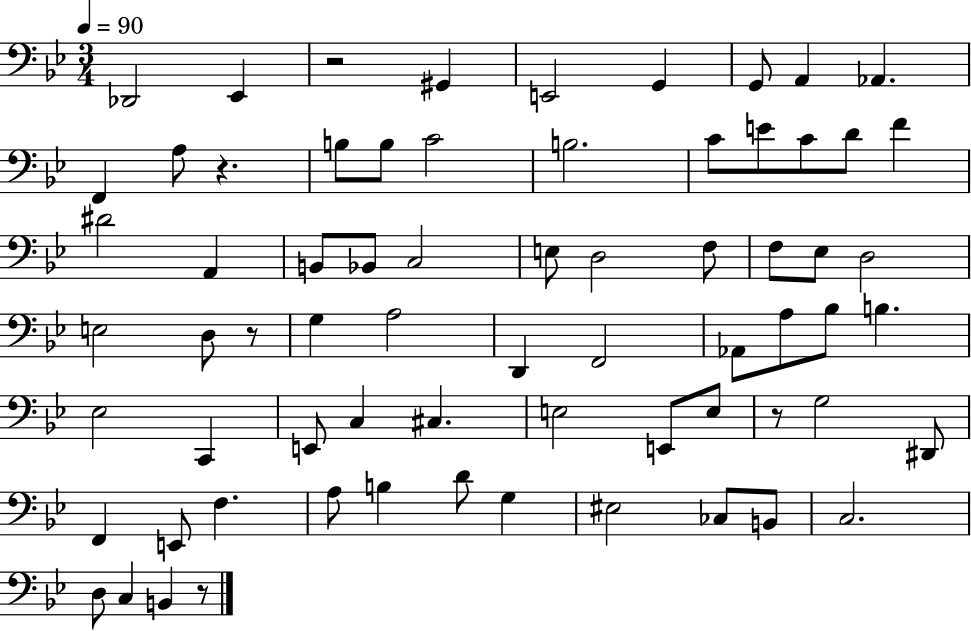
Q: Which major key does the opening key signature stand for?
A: Bb major